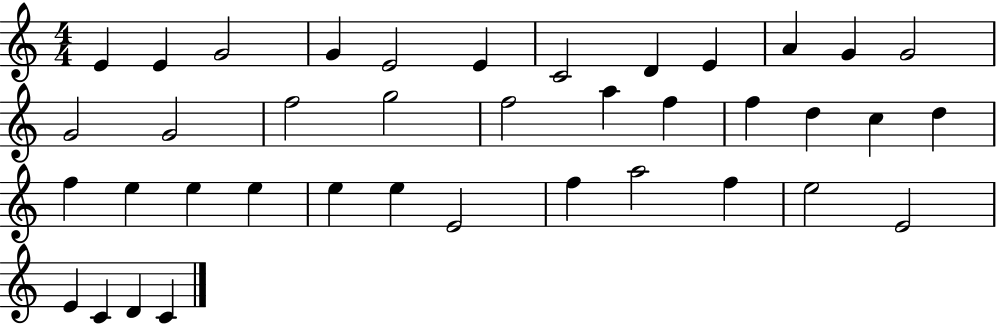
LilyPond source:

{
  \clef treble
  \numericTimeSignature
  \time 4/4
  \key c \major
  e'4 e'4 g'2 | g'4 e'2 e'4 | c'2 d'4 e'4 | a'4 g'4 g'2 | \break g'2 g'2 | f''2 g''2 | f''2 a''4 f''4 | f''4 d''4 c''4 d''4 | \break f''4 e''4 e''4 e''4 | e''4 e''4 e'2 | f''4 a''2 f''4 | e''2 e'2 | \break e'4 c'4 d'4 c'4 | \bar "|."
}